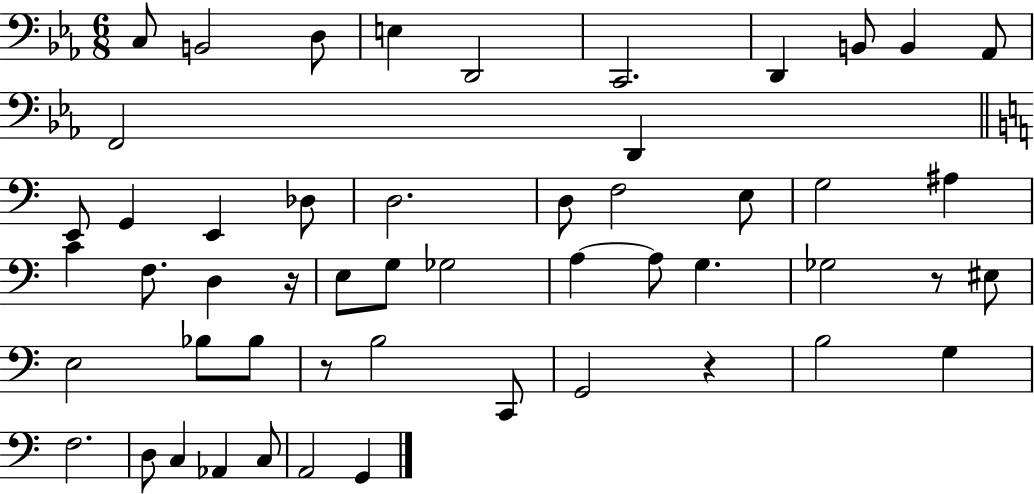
C3/e B2/h D3/e E3/q D2/h C2/h. D2/q B2/e B2/q Ab2/e F2/h D2/q E2/e G2/q E2/q Db3/e D3/h. D3/e F3/h E3/e G3/h A#3/q C4/q F3/e. D3/q R/s E3/e G3/e Gb3/h A3/q A3/e G3/q. Gb3/h R/e E#3/e E3/h Bb3/e Bb3/e R/e B3/h C2/e G2/h R/q B3/h G3/q F3/h. D3/e C3/q Ab2/q C3/e A2/h G2/q